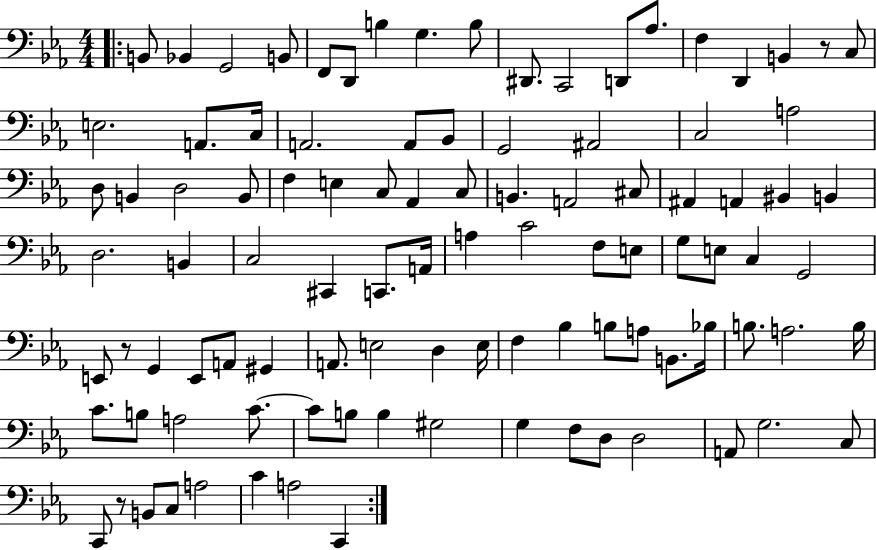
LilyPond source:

{
  \clef bass
  \numericTimeSignature
  \time 4/4
  \key ees \major
  \repeat volta 2 { \bar ".|:" b,8 bes,4 g,2 b,8 | f,8 d,8 b4 g4. b8 | dis,8. c,2 d,8 aes8. | f4 d,4 b,4 r8 c8 | \break e2. a,8. c16 | a,2. a,8 bes,8 | g,2 ais,2 | c2 a2 | \break d8 b,4 d2 b,8 | f4 e4 c8 aes,4 c8 | b,4. a,2 cis8 | ais,4 a,4 bis,4 b,4 | \break d2. b,4 | c2 cis,4 c,8. a,16 | a4 c'2 f8 e8 | g8 e8 c4 g,2 | \break e,8 r8 g,4 e,8 a,8 gis,4 | a,8. e2 d4 e16 | f4 bes4 b8 a8 b,8. bes16 | b8. a2. b16 | \break c'8. b8 a2 c'8.~ | c'8 b8 b4 gis2 | g4 f8 d8 d2 | a,8 g2. c8 | \break c,8 r8 b,8 c8 a2 | c'4 a2 c,4 | }
}